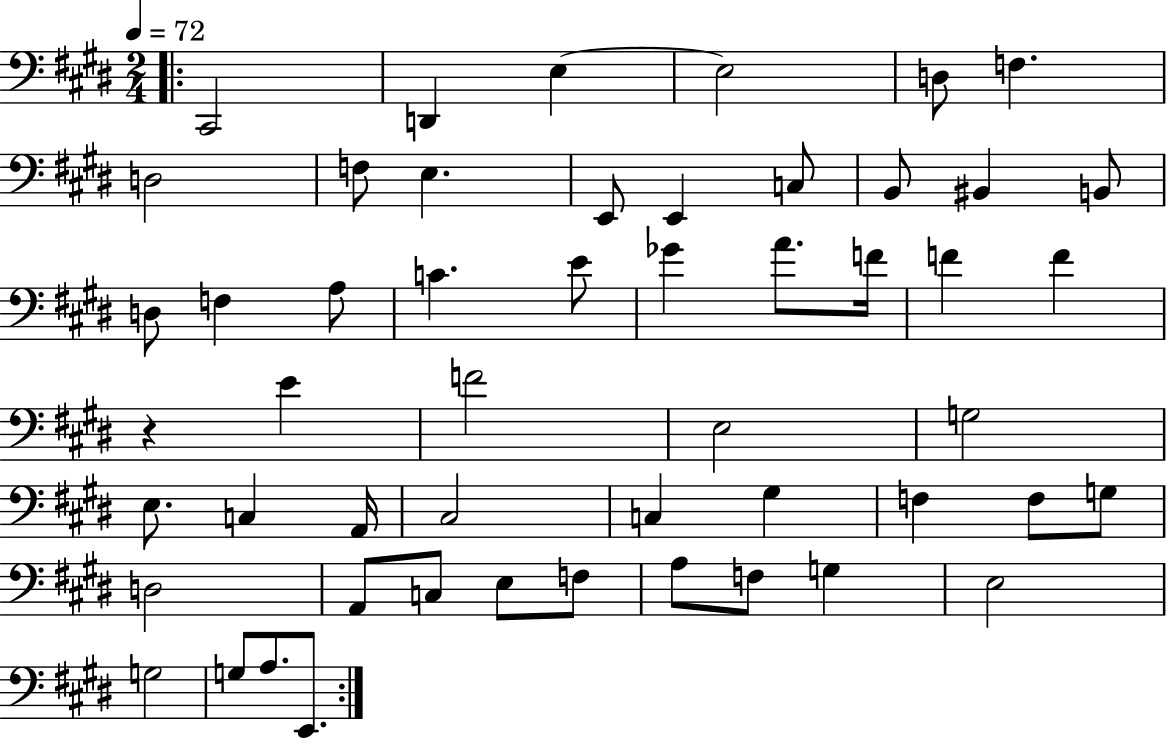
C#2/h D2/q E3/q E3/h D3/e F3/q. D3/h F3/e E3/q. E2/e E2/q C3/e B2/e B#2/q B2/e D3/e F3/q A3/e C4/q. E4/e Gb4/q A4/e. F4/s F4/q F4/q R/q E4/q F4/h E3/h G3/h E3/e. C3/q A2/s C#3/h C3/q G#3/q F3/q F3/e G3/e D3/h A2/e C3/e E3/e F3/e A3/e F3/e G3/q E3/h G3/h G3/e A3/e. E2/e.